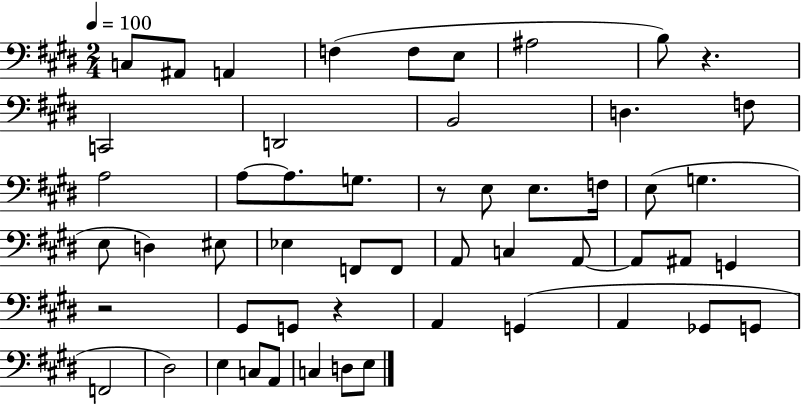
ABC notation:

X:1
T:
M:2/4
L:1/8
Q:1/4=100
K:E clef=bass
=C, ^A,, =A,,2 | (=F,2 =F, E, | ^A,4 | B,) z3 |
=C,,4 | =D,,4 | B,,4 | =D,3 =F, |
A,4 | A,- A,3/2 =G,3/2 | z E, E,3/2 =F,/2 | (E, =G,3 |
E, =D,2) ^E, | _E,2 =F,, =F,, | A,, =C,2 A,,- | A,, ^A,, =G,,2 |
z4 | G,, =G,, z2 | A,,2 (=G,,2 | A,,2 _G,, =G,, |
=F,,4 | D,4) | E,2 =C, A,, | =C,2 =D, E, |]